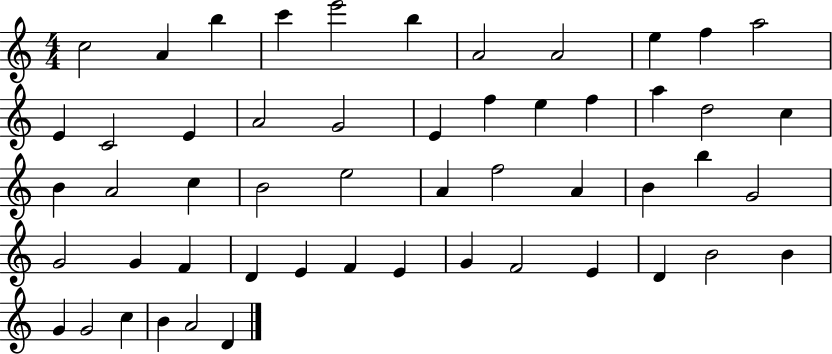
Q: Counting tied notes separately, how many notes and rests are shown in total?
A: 53